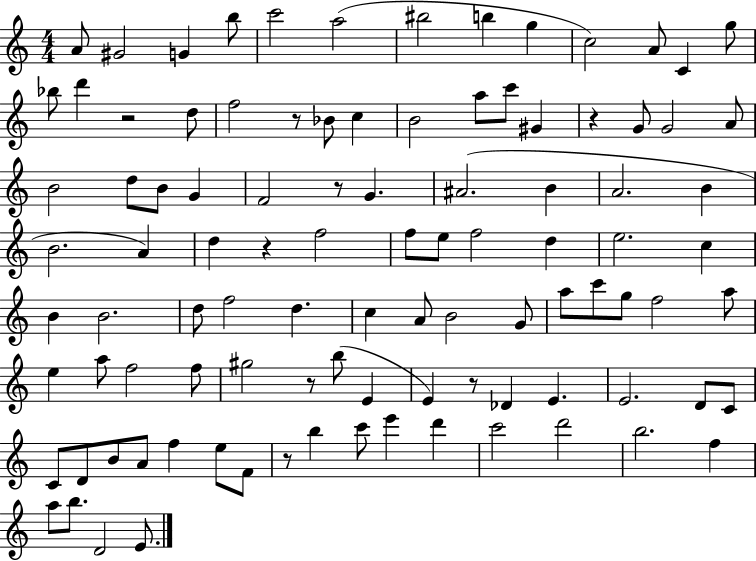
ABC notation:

X:1
T:
M:4/4
L:1/8
K:C
A ^G4 =G2 b | c'4 (a4 | ^b4 =b2 g2 | c4) A C2 g |
_b d'2 z4 d | f4 z _B c2 | B4 a c' ^G2 | z2 G G4 A |
B4 d B G2 | F4 z G3 | (^A6 B2 | A6 B2 |
B6 A2) | d2 z2 f4 | f e f4 d2 | e6 c2 |
B2 B6 | d f4 d3 | c2 A B4 G | a c' g f4 a |
e2 a f4 f | ^g4 z (b E2 | E2) z _D2 E3 | E6 D C |
C D B A f2 e F | z b2 c' e'2 d'2 | c'4 d'4 | b6 f2 |
a b3/2 D4 E3/2 |]